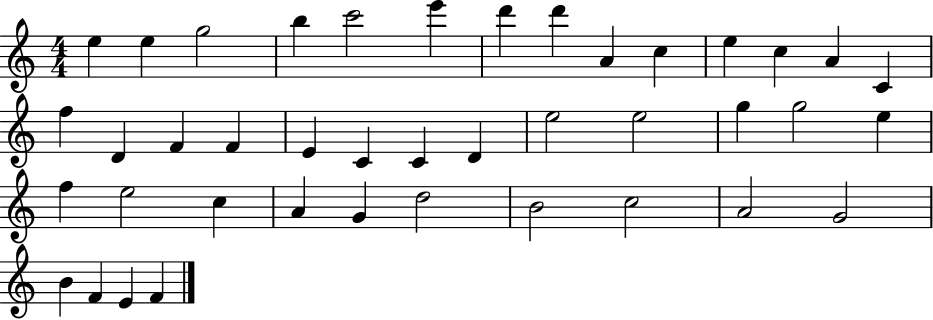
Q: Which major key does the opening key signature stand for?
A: C major